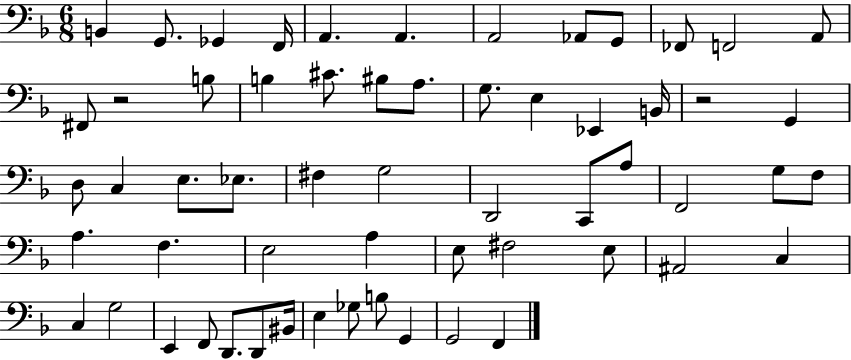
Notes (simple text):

B2/q G2/e. Gb2/q F2/s A2/q. A2/q. A2/h Ab2/e G2/e Fb2/e F2/h A2/e F#2/e R/h B3/e B3/q C#4/e. B#3/e A3/e. G3/e. E3/q Eb2/q B2/s R/h G2/q D3/e C3/q E3/e. Eb3/e. F#3/q G3/h D2/h C2/e A3/e F2/h G3/e F3/e A3/q. F3/q. E3/h A3/q E3/e F#3/h E3/e A#2/h C3/q C3/q G3/h E2/q F2/e D2/e. D2/e B#2/s E3/q Gb3/e B3/e G2/q G2/h F2/q